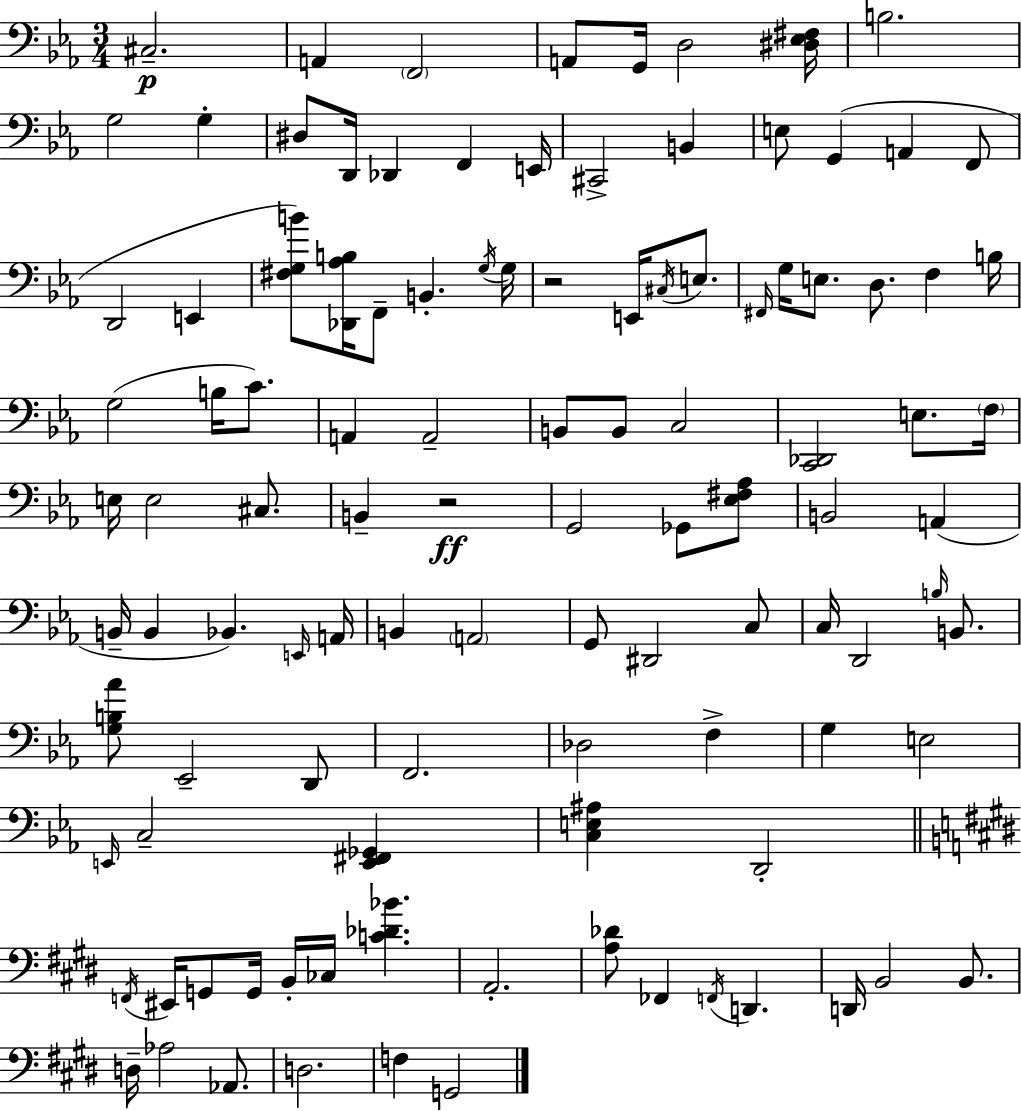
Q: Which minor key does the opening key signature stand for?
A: C minor